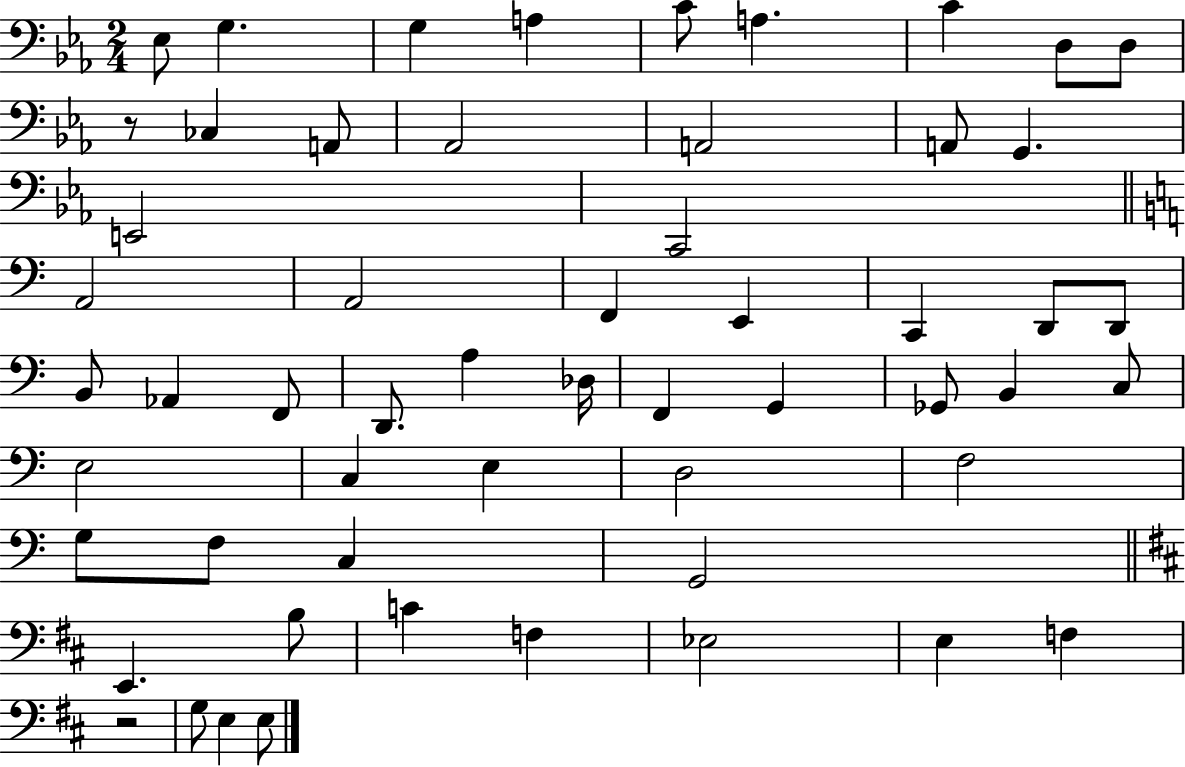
{
  \clef bass
  \numericTimeSignature
  \time 2/4
  \key ees \major
  ees8 g4. | g4 a4 | c'8 a4. | c'4 d8 d8 | \break r8 ces4 a,8 | aes,2 | a,2 | a,8 g,4. | \break e,2 | c,2 | \bar "||" \break \key c \major a,2 | a,2 | f,4 e,4 | c,4 d,8 d,8 | \break b,8 aes,4 f,8 | d,8. a4 des16 | f,4 g,4 | ges,8 b,4 c8 | \break e2 | c4 e4 | d2 | f2 | \break g8 f8 c4 | g,2 | \bar "||" \break \key d \major e,4. b8 | c'4 f4 | ees2 | e4 f4 | \break r2 | g8 e4 e8 | \bar "|."
}